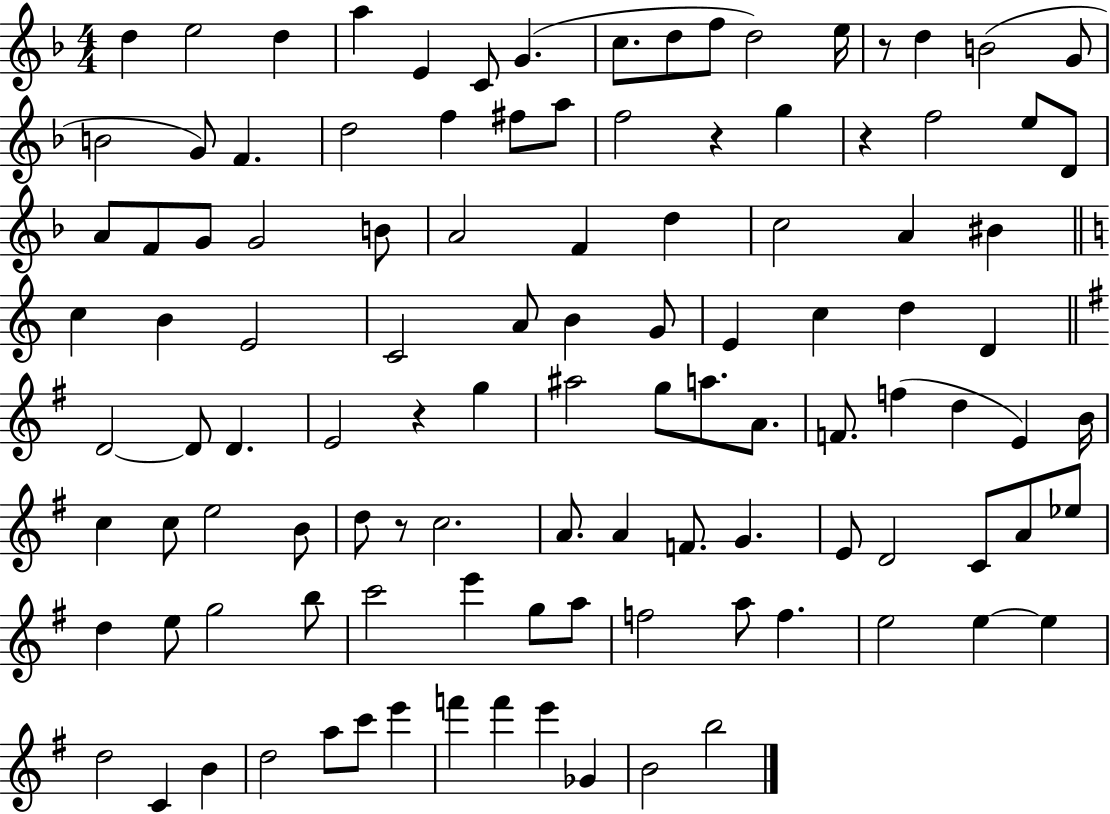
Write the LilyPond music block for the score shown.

{
  \clef treble
  \numericTimeSignature
  \time 4/4
  \key f \major
  d''4 e''2 d''4 | a''4 e'4 c'8 g'4.( | c''8. d''8 f''8 d''2) e''16 | r8 d''4 b'2( g'8 | \break b'2 g'8) f'4. | d''2 f''4 fis''8 a''8 | f''2 r4 g''4 | r4 f''2 e''8 d'8 | \break a'8 f'8 g'8 g'2 b'8 | a'2 f'4 d''4 | c''2 a'4 bis'4 | \bar "||" \break \key c \major c''4 b'4 e'2 | c'2 a'8 b'4 g'8 | e'4 c''4 d''4 d'4 | \bar "||" \break \key g \major d'2~ d'8 d'4. | e'2 r4 g''4 | ais''2 g''8 a''8. a'8. | f'8. f''4( d''4 e'4) b'16 | \break c''4 c''8 e''2 b'8 | d''8 r8 c''2. | a'8. a'4 f'8. g'4. | e'8 d'2 c'8 a'8 ees''8 | \break d''4 e''8 g''2 b''8 | c'''2 e'''4 g''8 a''8 | f''2 a''8 f''4. | e''2 e''4~ e''4 | \break d''2 c'4 b'4 | d''2 a''8 c'''8 e'''4 | f'''4 f'''4 e'''4 ges'4 | b'2 b''2 | \break \bar "|."
}